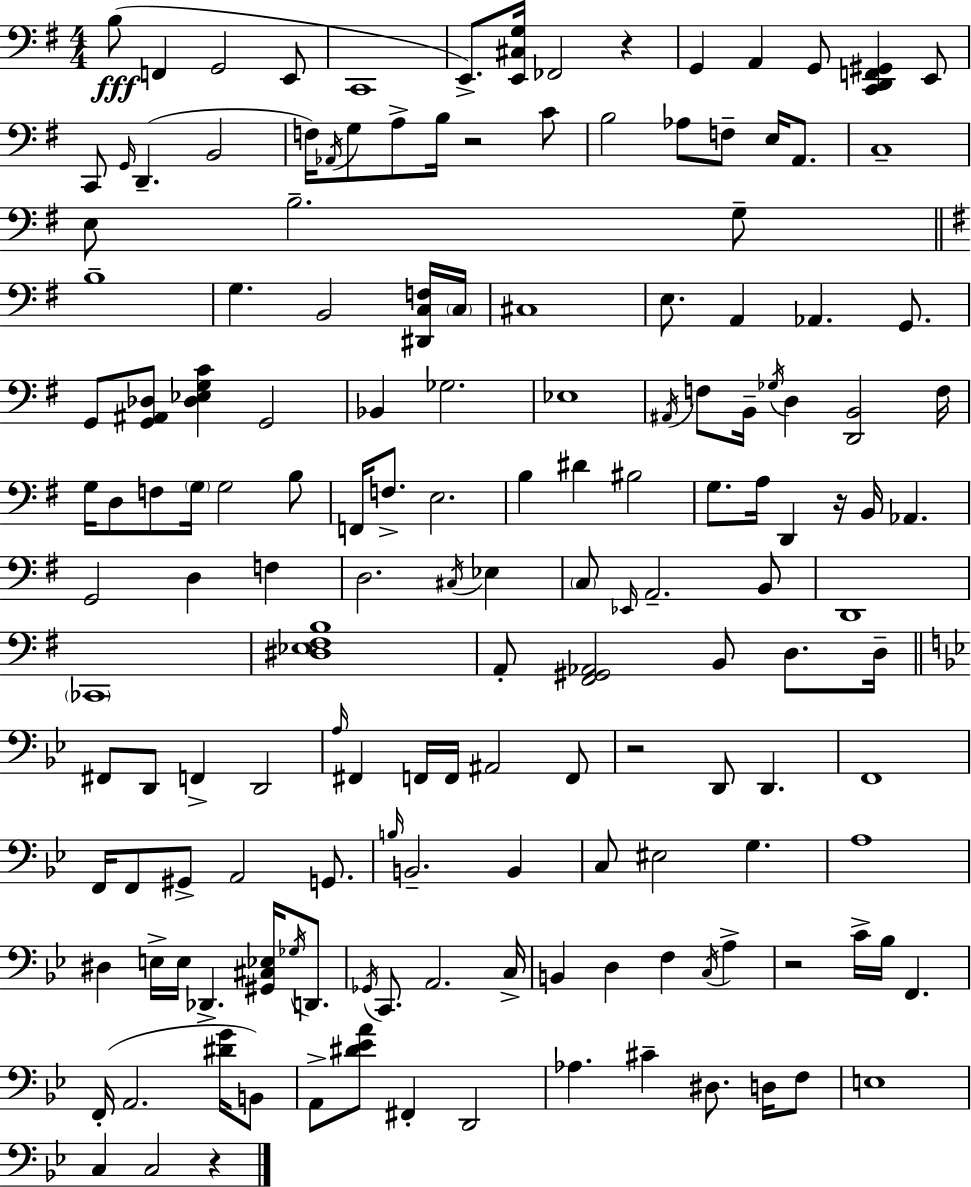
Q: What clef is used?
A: bass